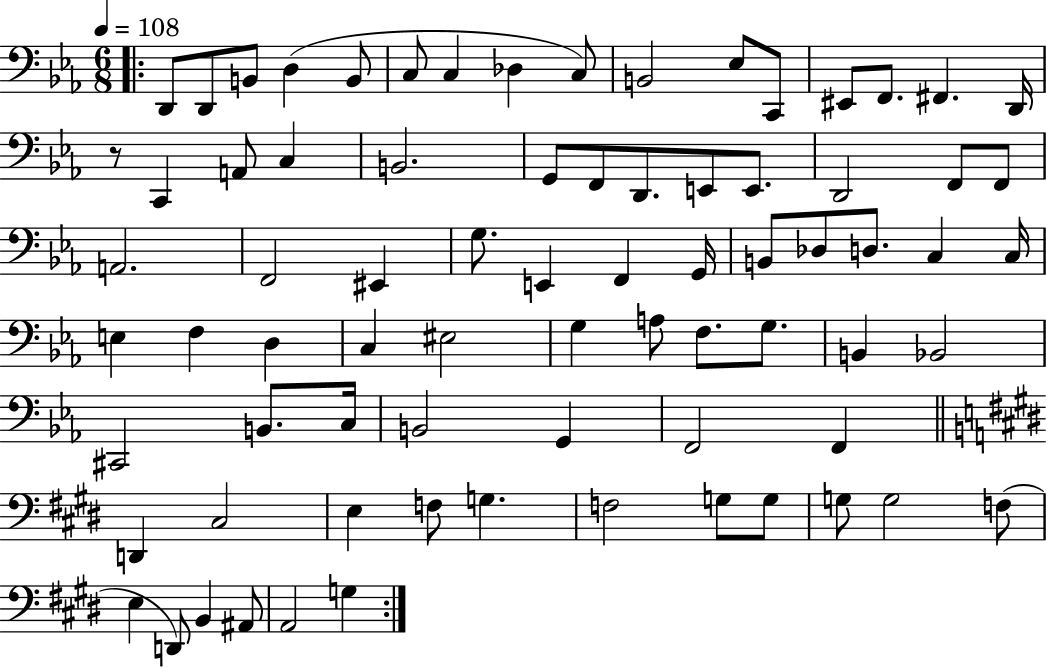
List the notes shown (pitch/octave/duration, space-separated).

D2/e D2/e B2/e D3/q B2/e C3/e C3/q Db3/q C3/e B2/h Eb3/e C2/e E#2/e F2/e. F#2/q. D2/s R/e C2/q A2/e C3/q B2/h. G2/e F2/e D2/e. E2/e E2/e. D2/h F2/e F2/e A2/h. F2/h E#2/q G3/e. E2/q F2/q G2/s B2/e Db3/e D3/e. C3/q C3/s E3/q F3/q D3/q C3/q E#3/h G3/q A3/e F3/e. G3/e. B2/q Bb2/h C#2/h B2/e. C3/s B2/h G2/q F2/h F2/q D2/q C#3/h E3/q F3/e G3/q. F3/h G3/e G3/e G3/e G3/h F3/e E3/q D2/e B2/q A#2/e A2/h G3/q